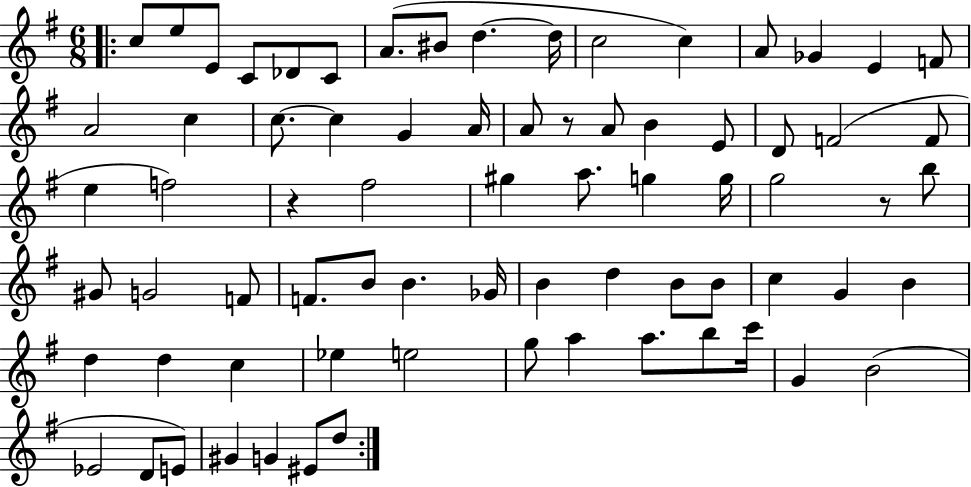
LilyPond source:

{
  \clef treble
  \numericTimeSignature
  \time 6/8
  \key g \major
  \repeat volta 2 { \bar ".|:" c''8 e''8 e'8 c'8 des'8 c'8 | a'8.( bis'8 d''4.~ d''16 | c''2 c''4) | a'8 ges'4 e'4 f'8 | \break a'2 c''4 | c''8.~ c''4 g'4 a'16 | a'8 r8 a'8 b'4 e'8 | d'8 f'2( f'8 | \break e''4 f''2) | r4 fis''2 | gis''4 a''8. g''4 g''16 | g''2 r8 b''8 | \break gis'8 g'2 f'8 | f'8. b'8 b'4. ges'16 | b'4 d''4 b'8 b'8 | c''4 g'4 b'4 | \break d''4 d''4 c''4 | ees''4 e''2 | g''8 a''4 a''8. b''8 c'''16 | g'4 b'2( | \break ees'2 d'8 e'8) | gis'4 g'4 eis'8 d''8 | }
}